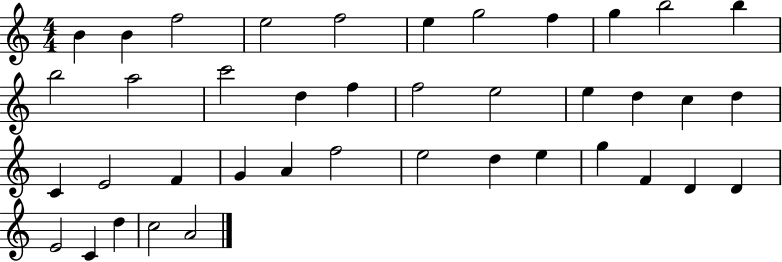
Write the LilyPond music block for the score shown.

{
  \clef treble
  \numericTimeSignature
  \time 4/4
  \key c \major
  b'4 b'4 f''2 | e''2 f''2 | e''4 g''2 f''4 | g''4 b''2 b''4 | \break b''2 a''2 | c'''2 d''4 f''4 | f''2 e''2 | e''4 d''4 c''4 d''4 | \break c'4 e'2 f'4 | g'4 a'4 f''2 | e''2 d''4 e''4 | g''4 f'4 d'4 d'4 | \break e'2 c'4 d''4 | c''2 a'2 | \bar "|."
}